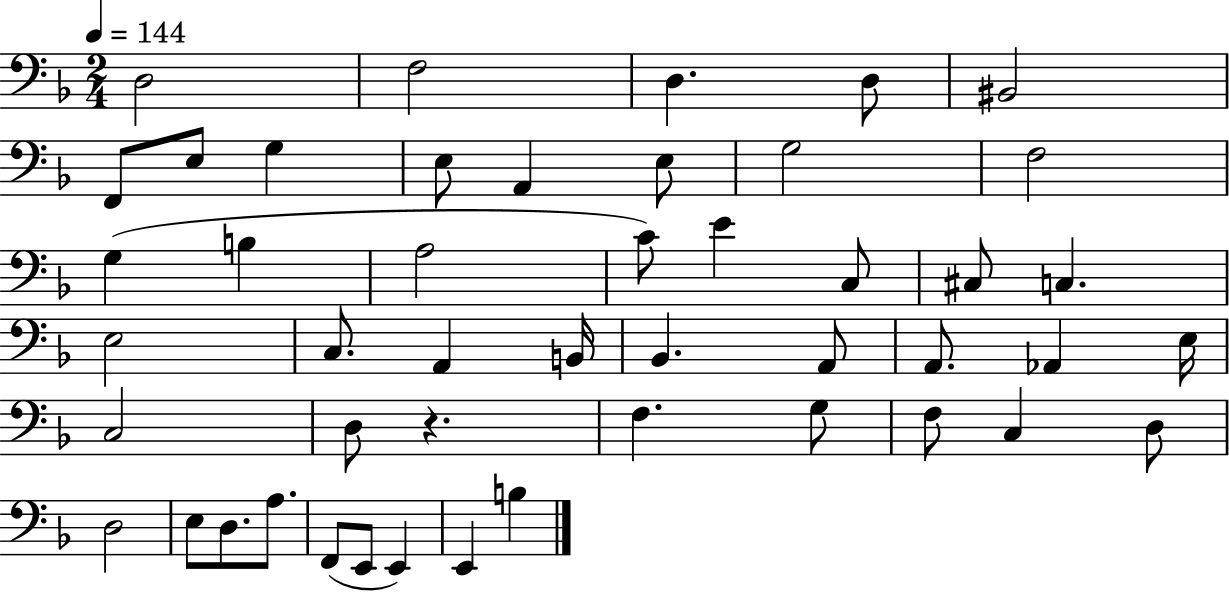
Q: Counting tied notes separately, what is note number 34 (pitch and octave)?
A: G3